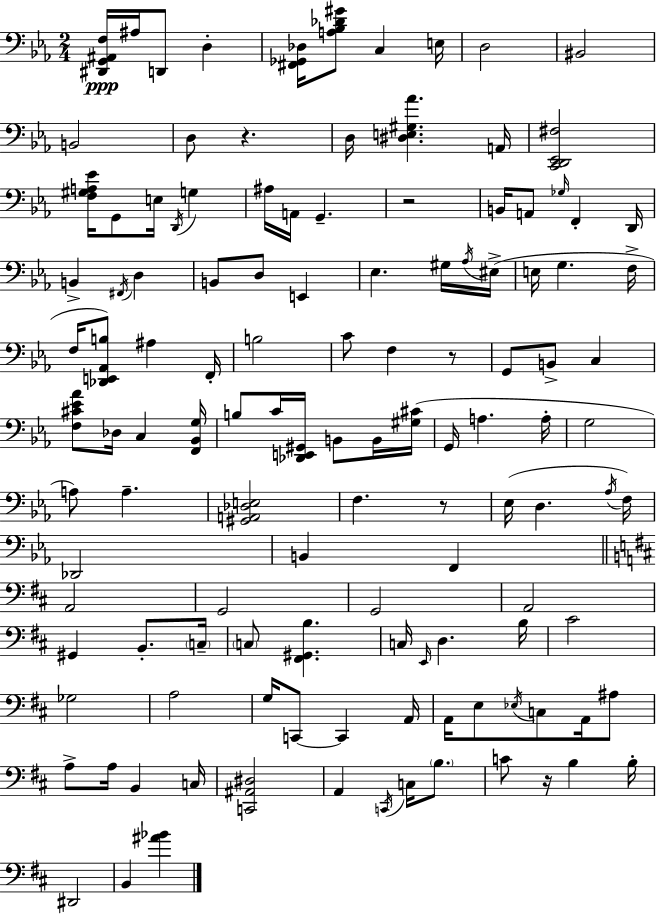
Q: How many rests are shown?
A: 5